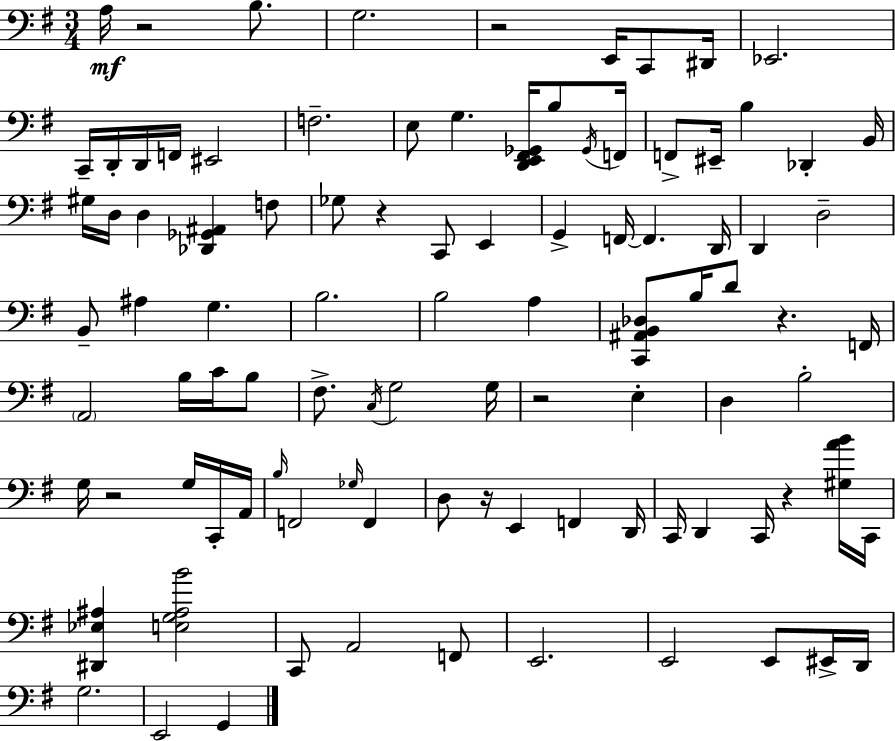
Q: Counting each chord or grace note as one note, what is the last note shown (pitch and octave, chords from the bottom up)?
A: G2